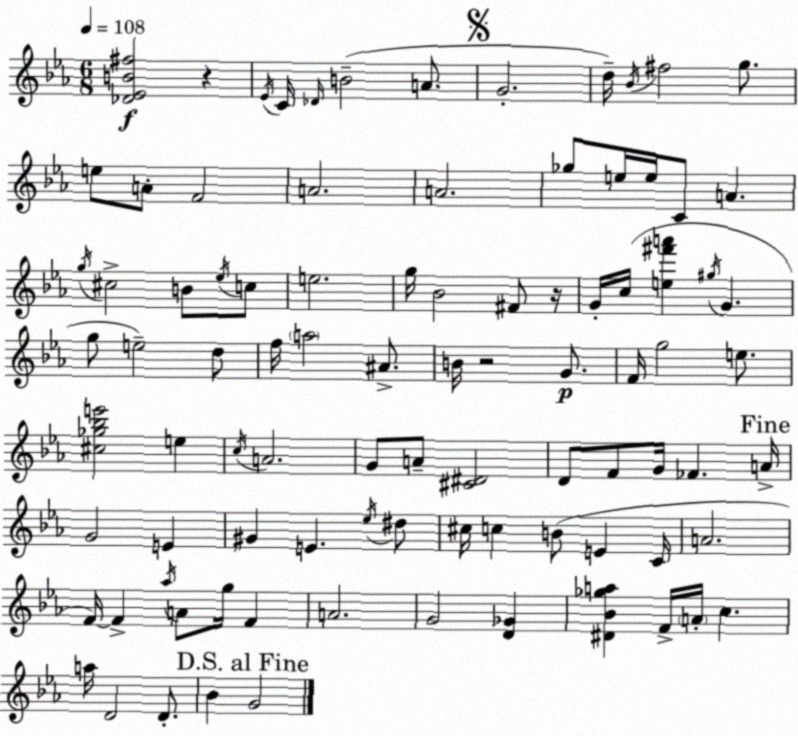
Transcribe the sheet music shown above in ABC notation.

X:1
T:
M:6/8
L:1/8
Q:1/4=108
K:Cm
!f![_DE=B^f]4 z2 | {/E/2} C/2 {_D/2} (!tenuto!=B4 =A3/2 !segno!| .G6 | !tenuto!d/2) {/B/2} ^f4 g3/2 |
=e .=A F4 | =A6 | =A6 | _g =e/2 =e/2 C =A3 |
{/g/2} !accent!^c4 =B {/e/2} =c | =e6 | g/2 B4 ^F z/2 | .G/2 (c/2 [=e^f'=a']2 {/^g/2} =G3 |
g !tenuto!=e4) d | f/2 =a4 !accent!^A3/2 | =B/2 z4 !p!G3/2 | F/2 g4 =e3/2 |
[^c_gb=e']4 =e2 | {/c/2} =A6 | G !tenuto!=A [^C^D]4 | D F G/2 _F3 !accent!=A/2 "^Fine"|
G4 =E2 | ^G2 =E3 {/_e/2} ^d | ^c/2 =c2 (=B =E2 =C/2 | =A6 |
F/2-) !accent!F2 {/a/2} =A g/2 F2 | =A6 | G4 [D_G]2 | [^DB_g=a]2 !accent!F/2 .=A/2 c3 |
=a/2 D4 .D3/2 | B2 G4 "^D.S. al Fine"|]